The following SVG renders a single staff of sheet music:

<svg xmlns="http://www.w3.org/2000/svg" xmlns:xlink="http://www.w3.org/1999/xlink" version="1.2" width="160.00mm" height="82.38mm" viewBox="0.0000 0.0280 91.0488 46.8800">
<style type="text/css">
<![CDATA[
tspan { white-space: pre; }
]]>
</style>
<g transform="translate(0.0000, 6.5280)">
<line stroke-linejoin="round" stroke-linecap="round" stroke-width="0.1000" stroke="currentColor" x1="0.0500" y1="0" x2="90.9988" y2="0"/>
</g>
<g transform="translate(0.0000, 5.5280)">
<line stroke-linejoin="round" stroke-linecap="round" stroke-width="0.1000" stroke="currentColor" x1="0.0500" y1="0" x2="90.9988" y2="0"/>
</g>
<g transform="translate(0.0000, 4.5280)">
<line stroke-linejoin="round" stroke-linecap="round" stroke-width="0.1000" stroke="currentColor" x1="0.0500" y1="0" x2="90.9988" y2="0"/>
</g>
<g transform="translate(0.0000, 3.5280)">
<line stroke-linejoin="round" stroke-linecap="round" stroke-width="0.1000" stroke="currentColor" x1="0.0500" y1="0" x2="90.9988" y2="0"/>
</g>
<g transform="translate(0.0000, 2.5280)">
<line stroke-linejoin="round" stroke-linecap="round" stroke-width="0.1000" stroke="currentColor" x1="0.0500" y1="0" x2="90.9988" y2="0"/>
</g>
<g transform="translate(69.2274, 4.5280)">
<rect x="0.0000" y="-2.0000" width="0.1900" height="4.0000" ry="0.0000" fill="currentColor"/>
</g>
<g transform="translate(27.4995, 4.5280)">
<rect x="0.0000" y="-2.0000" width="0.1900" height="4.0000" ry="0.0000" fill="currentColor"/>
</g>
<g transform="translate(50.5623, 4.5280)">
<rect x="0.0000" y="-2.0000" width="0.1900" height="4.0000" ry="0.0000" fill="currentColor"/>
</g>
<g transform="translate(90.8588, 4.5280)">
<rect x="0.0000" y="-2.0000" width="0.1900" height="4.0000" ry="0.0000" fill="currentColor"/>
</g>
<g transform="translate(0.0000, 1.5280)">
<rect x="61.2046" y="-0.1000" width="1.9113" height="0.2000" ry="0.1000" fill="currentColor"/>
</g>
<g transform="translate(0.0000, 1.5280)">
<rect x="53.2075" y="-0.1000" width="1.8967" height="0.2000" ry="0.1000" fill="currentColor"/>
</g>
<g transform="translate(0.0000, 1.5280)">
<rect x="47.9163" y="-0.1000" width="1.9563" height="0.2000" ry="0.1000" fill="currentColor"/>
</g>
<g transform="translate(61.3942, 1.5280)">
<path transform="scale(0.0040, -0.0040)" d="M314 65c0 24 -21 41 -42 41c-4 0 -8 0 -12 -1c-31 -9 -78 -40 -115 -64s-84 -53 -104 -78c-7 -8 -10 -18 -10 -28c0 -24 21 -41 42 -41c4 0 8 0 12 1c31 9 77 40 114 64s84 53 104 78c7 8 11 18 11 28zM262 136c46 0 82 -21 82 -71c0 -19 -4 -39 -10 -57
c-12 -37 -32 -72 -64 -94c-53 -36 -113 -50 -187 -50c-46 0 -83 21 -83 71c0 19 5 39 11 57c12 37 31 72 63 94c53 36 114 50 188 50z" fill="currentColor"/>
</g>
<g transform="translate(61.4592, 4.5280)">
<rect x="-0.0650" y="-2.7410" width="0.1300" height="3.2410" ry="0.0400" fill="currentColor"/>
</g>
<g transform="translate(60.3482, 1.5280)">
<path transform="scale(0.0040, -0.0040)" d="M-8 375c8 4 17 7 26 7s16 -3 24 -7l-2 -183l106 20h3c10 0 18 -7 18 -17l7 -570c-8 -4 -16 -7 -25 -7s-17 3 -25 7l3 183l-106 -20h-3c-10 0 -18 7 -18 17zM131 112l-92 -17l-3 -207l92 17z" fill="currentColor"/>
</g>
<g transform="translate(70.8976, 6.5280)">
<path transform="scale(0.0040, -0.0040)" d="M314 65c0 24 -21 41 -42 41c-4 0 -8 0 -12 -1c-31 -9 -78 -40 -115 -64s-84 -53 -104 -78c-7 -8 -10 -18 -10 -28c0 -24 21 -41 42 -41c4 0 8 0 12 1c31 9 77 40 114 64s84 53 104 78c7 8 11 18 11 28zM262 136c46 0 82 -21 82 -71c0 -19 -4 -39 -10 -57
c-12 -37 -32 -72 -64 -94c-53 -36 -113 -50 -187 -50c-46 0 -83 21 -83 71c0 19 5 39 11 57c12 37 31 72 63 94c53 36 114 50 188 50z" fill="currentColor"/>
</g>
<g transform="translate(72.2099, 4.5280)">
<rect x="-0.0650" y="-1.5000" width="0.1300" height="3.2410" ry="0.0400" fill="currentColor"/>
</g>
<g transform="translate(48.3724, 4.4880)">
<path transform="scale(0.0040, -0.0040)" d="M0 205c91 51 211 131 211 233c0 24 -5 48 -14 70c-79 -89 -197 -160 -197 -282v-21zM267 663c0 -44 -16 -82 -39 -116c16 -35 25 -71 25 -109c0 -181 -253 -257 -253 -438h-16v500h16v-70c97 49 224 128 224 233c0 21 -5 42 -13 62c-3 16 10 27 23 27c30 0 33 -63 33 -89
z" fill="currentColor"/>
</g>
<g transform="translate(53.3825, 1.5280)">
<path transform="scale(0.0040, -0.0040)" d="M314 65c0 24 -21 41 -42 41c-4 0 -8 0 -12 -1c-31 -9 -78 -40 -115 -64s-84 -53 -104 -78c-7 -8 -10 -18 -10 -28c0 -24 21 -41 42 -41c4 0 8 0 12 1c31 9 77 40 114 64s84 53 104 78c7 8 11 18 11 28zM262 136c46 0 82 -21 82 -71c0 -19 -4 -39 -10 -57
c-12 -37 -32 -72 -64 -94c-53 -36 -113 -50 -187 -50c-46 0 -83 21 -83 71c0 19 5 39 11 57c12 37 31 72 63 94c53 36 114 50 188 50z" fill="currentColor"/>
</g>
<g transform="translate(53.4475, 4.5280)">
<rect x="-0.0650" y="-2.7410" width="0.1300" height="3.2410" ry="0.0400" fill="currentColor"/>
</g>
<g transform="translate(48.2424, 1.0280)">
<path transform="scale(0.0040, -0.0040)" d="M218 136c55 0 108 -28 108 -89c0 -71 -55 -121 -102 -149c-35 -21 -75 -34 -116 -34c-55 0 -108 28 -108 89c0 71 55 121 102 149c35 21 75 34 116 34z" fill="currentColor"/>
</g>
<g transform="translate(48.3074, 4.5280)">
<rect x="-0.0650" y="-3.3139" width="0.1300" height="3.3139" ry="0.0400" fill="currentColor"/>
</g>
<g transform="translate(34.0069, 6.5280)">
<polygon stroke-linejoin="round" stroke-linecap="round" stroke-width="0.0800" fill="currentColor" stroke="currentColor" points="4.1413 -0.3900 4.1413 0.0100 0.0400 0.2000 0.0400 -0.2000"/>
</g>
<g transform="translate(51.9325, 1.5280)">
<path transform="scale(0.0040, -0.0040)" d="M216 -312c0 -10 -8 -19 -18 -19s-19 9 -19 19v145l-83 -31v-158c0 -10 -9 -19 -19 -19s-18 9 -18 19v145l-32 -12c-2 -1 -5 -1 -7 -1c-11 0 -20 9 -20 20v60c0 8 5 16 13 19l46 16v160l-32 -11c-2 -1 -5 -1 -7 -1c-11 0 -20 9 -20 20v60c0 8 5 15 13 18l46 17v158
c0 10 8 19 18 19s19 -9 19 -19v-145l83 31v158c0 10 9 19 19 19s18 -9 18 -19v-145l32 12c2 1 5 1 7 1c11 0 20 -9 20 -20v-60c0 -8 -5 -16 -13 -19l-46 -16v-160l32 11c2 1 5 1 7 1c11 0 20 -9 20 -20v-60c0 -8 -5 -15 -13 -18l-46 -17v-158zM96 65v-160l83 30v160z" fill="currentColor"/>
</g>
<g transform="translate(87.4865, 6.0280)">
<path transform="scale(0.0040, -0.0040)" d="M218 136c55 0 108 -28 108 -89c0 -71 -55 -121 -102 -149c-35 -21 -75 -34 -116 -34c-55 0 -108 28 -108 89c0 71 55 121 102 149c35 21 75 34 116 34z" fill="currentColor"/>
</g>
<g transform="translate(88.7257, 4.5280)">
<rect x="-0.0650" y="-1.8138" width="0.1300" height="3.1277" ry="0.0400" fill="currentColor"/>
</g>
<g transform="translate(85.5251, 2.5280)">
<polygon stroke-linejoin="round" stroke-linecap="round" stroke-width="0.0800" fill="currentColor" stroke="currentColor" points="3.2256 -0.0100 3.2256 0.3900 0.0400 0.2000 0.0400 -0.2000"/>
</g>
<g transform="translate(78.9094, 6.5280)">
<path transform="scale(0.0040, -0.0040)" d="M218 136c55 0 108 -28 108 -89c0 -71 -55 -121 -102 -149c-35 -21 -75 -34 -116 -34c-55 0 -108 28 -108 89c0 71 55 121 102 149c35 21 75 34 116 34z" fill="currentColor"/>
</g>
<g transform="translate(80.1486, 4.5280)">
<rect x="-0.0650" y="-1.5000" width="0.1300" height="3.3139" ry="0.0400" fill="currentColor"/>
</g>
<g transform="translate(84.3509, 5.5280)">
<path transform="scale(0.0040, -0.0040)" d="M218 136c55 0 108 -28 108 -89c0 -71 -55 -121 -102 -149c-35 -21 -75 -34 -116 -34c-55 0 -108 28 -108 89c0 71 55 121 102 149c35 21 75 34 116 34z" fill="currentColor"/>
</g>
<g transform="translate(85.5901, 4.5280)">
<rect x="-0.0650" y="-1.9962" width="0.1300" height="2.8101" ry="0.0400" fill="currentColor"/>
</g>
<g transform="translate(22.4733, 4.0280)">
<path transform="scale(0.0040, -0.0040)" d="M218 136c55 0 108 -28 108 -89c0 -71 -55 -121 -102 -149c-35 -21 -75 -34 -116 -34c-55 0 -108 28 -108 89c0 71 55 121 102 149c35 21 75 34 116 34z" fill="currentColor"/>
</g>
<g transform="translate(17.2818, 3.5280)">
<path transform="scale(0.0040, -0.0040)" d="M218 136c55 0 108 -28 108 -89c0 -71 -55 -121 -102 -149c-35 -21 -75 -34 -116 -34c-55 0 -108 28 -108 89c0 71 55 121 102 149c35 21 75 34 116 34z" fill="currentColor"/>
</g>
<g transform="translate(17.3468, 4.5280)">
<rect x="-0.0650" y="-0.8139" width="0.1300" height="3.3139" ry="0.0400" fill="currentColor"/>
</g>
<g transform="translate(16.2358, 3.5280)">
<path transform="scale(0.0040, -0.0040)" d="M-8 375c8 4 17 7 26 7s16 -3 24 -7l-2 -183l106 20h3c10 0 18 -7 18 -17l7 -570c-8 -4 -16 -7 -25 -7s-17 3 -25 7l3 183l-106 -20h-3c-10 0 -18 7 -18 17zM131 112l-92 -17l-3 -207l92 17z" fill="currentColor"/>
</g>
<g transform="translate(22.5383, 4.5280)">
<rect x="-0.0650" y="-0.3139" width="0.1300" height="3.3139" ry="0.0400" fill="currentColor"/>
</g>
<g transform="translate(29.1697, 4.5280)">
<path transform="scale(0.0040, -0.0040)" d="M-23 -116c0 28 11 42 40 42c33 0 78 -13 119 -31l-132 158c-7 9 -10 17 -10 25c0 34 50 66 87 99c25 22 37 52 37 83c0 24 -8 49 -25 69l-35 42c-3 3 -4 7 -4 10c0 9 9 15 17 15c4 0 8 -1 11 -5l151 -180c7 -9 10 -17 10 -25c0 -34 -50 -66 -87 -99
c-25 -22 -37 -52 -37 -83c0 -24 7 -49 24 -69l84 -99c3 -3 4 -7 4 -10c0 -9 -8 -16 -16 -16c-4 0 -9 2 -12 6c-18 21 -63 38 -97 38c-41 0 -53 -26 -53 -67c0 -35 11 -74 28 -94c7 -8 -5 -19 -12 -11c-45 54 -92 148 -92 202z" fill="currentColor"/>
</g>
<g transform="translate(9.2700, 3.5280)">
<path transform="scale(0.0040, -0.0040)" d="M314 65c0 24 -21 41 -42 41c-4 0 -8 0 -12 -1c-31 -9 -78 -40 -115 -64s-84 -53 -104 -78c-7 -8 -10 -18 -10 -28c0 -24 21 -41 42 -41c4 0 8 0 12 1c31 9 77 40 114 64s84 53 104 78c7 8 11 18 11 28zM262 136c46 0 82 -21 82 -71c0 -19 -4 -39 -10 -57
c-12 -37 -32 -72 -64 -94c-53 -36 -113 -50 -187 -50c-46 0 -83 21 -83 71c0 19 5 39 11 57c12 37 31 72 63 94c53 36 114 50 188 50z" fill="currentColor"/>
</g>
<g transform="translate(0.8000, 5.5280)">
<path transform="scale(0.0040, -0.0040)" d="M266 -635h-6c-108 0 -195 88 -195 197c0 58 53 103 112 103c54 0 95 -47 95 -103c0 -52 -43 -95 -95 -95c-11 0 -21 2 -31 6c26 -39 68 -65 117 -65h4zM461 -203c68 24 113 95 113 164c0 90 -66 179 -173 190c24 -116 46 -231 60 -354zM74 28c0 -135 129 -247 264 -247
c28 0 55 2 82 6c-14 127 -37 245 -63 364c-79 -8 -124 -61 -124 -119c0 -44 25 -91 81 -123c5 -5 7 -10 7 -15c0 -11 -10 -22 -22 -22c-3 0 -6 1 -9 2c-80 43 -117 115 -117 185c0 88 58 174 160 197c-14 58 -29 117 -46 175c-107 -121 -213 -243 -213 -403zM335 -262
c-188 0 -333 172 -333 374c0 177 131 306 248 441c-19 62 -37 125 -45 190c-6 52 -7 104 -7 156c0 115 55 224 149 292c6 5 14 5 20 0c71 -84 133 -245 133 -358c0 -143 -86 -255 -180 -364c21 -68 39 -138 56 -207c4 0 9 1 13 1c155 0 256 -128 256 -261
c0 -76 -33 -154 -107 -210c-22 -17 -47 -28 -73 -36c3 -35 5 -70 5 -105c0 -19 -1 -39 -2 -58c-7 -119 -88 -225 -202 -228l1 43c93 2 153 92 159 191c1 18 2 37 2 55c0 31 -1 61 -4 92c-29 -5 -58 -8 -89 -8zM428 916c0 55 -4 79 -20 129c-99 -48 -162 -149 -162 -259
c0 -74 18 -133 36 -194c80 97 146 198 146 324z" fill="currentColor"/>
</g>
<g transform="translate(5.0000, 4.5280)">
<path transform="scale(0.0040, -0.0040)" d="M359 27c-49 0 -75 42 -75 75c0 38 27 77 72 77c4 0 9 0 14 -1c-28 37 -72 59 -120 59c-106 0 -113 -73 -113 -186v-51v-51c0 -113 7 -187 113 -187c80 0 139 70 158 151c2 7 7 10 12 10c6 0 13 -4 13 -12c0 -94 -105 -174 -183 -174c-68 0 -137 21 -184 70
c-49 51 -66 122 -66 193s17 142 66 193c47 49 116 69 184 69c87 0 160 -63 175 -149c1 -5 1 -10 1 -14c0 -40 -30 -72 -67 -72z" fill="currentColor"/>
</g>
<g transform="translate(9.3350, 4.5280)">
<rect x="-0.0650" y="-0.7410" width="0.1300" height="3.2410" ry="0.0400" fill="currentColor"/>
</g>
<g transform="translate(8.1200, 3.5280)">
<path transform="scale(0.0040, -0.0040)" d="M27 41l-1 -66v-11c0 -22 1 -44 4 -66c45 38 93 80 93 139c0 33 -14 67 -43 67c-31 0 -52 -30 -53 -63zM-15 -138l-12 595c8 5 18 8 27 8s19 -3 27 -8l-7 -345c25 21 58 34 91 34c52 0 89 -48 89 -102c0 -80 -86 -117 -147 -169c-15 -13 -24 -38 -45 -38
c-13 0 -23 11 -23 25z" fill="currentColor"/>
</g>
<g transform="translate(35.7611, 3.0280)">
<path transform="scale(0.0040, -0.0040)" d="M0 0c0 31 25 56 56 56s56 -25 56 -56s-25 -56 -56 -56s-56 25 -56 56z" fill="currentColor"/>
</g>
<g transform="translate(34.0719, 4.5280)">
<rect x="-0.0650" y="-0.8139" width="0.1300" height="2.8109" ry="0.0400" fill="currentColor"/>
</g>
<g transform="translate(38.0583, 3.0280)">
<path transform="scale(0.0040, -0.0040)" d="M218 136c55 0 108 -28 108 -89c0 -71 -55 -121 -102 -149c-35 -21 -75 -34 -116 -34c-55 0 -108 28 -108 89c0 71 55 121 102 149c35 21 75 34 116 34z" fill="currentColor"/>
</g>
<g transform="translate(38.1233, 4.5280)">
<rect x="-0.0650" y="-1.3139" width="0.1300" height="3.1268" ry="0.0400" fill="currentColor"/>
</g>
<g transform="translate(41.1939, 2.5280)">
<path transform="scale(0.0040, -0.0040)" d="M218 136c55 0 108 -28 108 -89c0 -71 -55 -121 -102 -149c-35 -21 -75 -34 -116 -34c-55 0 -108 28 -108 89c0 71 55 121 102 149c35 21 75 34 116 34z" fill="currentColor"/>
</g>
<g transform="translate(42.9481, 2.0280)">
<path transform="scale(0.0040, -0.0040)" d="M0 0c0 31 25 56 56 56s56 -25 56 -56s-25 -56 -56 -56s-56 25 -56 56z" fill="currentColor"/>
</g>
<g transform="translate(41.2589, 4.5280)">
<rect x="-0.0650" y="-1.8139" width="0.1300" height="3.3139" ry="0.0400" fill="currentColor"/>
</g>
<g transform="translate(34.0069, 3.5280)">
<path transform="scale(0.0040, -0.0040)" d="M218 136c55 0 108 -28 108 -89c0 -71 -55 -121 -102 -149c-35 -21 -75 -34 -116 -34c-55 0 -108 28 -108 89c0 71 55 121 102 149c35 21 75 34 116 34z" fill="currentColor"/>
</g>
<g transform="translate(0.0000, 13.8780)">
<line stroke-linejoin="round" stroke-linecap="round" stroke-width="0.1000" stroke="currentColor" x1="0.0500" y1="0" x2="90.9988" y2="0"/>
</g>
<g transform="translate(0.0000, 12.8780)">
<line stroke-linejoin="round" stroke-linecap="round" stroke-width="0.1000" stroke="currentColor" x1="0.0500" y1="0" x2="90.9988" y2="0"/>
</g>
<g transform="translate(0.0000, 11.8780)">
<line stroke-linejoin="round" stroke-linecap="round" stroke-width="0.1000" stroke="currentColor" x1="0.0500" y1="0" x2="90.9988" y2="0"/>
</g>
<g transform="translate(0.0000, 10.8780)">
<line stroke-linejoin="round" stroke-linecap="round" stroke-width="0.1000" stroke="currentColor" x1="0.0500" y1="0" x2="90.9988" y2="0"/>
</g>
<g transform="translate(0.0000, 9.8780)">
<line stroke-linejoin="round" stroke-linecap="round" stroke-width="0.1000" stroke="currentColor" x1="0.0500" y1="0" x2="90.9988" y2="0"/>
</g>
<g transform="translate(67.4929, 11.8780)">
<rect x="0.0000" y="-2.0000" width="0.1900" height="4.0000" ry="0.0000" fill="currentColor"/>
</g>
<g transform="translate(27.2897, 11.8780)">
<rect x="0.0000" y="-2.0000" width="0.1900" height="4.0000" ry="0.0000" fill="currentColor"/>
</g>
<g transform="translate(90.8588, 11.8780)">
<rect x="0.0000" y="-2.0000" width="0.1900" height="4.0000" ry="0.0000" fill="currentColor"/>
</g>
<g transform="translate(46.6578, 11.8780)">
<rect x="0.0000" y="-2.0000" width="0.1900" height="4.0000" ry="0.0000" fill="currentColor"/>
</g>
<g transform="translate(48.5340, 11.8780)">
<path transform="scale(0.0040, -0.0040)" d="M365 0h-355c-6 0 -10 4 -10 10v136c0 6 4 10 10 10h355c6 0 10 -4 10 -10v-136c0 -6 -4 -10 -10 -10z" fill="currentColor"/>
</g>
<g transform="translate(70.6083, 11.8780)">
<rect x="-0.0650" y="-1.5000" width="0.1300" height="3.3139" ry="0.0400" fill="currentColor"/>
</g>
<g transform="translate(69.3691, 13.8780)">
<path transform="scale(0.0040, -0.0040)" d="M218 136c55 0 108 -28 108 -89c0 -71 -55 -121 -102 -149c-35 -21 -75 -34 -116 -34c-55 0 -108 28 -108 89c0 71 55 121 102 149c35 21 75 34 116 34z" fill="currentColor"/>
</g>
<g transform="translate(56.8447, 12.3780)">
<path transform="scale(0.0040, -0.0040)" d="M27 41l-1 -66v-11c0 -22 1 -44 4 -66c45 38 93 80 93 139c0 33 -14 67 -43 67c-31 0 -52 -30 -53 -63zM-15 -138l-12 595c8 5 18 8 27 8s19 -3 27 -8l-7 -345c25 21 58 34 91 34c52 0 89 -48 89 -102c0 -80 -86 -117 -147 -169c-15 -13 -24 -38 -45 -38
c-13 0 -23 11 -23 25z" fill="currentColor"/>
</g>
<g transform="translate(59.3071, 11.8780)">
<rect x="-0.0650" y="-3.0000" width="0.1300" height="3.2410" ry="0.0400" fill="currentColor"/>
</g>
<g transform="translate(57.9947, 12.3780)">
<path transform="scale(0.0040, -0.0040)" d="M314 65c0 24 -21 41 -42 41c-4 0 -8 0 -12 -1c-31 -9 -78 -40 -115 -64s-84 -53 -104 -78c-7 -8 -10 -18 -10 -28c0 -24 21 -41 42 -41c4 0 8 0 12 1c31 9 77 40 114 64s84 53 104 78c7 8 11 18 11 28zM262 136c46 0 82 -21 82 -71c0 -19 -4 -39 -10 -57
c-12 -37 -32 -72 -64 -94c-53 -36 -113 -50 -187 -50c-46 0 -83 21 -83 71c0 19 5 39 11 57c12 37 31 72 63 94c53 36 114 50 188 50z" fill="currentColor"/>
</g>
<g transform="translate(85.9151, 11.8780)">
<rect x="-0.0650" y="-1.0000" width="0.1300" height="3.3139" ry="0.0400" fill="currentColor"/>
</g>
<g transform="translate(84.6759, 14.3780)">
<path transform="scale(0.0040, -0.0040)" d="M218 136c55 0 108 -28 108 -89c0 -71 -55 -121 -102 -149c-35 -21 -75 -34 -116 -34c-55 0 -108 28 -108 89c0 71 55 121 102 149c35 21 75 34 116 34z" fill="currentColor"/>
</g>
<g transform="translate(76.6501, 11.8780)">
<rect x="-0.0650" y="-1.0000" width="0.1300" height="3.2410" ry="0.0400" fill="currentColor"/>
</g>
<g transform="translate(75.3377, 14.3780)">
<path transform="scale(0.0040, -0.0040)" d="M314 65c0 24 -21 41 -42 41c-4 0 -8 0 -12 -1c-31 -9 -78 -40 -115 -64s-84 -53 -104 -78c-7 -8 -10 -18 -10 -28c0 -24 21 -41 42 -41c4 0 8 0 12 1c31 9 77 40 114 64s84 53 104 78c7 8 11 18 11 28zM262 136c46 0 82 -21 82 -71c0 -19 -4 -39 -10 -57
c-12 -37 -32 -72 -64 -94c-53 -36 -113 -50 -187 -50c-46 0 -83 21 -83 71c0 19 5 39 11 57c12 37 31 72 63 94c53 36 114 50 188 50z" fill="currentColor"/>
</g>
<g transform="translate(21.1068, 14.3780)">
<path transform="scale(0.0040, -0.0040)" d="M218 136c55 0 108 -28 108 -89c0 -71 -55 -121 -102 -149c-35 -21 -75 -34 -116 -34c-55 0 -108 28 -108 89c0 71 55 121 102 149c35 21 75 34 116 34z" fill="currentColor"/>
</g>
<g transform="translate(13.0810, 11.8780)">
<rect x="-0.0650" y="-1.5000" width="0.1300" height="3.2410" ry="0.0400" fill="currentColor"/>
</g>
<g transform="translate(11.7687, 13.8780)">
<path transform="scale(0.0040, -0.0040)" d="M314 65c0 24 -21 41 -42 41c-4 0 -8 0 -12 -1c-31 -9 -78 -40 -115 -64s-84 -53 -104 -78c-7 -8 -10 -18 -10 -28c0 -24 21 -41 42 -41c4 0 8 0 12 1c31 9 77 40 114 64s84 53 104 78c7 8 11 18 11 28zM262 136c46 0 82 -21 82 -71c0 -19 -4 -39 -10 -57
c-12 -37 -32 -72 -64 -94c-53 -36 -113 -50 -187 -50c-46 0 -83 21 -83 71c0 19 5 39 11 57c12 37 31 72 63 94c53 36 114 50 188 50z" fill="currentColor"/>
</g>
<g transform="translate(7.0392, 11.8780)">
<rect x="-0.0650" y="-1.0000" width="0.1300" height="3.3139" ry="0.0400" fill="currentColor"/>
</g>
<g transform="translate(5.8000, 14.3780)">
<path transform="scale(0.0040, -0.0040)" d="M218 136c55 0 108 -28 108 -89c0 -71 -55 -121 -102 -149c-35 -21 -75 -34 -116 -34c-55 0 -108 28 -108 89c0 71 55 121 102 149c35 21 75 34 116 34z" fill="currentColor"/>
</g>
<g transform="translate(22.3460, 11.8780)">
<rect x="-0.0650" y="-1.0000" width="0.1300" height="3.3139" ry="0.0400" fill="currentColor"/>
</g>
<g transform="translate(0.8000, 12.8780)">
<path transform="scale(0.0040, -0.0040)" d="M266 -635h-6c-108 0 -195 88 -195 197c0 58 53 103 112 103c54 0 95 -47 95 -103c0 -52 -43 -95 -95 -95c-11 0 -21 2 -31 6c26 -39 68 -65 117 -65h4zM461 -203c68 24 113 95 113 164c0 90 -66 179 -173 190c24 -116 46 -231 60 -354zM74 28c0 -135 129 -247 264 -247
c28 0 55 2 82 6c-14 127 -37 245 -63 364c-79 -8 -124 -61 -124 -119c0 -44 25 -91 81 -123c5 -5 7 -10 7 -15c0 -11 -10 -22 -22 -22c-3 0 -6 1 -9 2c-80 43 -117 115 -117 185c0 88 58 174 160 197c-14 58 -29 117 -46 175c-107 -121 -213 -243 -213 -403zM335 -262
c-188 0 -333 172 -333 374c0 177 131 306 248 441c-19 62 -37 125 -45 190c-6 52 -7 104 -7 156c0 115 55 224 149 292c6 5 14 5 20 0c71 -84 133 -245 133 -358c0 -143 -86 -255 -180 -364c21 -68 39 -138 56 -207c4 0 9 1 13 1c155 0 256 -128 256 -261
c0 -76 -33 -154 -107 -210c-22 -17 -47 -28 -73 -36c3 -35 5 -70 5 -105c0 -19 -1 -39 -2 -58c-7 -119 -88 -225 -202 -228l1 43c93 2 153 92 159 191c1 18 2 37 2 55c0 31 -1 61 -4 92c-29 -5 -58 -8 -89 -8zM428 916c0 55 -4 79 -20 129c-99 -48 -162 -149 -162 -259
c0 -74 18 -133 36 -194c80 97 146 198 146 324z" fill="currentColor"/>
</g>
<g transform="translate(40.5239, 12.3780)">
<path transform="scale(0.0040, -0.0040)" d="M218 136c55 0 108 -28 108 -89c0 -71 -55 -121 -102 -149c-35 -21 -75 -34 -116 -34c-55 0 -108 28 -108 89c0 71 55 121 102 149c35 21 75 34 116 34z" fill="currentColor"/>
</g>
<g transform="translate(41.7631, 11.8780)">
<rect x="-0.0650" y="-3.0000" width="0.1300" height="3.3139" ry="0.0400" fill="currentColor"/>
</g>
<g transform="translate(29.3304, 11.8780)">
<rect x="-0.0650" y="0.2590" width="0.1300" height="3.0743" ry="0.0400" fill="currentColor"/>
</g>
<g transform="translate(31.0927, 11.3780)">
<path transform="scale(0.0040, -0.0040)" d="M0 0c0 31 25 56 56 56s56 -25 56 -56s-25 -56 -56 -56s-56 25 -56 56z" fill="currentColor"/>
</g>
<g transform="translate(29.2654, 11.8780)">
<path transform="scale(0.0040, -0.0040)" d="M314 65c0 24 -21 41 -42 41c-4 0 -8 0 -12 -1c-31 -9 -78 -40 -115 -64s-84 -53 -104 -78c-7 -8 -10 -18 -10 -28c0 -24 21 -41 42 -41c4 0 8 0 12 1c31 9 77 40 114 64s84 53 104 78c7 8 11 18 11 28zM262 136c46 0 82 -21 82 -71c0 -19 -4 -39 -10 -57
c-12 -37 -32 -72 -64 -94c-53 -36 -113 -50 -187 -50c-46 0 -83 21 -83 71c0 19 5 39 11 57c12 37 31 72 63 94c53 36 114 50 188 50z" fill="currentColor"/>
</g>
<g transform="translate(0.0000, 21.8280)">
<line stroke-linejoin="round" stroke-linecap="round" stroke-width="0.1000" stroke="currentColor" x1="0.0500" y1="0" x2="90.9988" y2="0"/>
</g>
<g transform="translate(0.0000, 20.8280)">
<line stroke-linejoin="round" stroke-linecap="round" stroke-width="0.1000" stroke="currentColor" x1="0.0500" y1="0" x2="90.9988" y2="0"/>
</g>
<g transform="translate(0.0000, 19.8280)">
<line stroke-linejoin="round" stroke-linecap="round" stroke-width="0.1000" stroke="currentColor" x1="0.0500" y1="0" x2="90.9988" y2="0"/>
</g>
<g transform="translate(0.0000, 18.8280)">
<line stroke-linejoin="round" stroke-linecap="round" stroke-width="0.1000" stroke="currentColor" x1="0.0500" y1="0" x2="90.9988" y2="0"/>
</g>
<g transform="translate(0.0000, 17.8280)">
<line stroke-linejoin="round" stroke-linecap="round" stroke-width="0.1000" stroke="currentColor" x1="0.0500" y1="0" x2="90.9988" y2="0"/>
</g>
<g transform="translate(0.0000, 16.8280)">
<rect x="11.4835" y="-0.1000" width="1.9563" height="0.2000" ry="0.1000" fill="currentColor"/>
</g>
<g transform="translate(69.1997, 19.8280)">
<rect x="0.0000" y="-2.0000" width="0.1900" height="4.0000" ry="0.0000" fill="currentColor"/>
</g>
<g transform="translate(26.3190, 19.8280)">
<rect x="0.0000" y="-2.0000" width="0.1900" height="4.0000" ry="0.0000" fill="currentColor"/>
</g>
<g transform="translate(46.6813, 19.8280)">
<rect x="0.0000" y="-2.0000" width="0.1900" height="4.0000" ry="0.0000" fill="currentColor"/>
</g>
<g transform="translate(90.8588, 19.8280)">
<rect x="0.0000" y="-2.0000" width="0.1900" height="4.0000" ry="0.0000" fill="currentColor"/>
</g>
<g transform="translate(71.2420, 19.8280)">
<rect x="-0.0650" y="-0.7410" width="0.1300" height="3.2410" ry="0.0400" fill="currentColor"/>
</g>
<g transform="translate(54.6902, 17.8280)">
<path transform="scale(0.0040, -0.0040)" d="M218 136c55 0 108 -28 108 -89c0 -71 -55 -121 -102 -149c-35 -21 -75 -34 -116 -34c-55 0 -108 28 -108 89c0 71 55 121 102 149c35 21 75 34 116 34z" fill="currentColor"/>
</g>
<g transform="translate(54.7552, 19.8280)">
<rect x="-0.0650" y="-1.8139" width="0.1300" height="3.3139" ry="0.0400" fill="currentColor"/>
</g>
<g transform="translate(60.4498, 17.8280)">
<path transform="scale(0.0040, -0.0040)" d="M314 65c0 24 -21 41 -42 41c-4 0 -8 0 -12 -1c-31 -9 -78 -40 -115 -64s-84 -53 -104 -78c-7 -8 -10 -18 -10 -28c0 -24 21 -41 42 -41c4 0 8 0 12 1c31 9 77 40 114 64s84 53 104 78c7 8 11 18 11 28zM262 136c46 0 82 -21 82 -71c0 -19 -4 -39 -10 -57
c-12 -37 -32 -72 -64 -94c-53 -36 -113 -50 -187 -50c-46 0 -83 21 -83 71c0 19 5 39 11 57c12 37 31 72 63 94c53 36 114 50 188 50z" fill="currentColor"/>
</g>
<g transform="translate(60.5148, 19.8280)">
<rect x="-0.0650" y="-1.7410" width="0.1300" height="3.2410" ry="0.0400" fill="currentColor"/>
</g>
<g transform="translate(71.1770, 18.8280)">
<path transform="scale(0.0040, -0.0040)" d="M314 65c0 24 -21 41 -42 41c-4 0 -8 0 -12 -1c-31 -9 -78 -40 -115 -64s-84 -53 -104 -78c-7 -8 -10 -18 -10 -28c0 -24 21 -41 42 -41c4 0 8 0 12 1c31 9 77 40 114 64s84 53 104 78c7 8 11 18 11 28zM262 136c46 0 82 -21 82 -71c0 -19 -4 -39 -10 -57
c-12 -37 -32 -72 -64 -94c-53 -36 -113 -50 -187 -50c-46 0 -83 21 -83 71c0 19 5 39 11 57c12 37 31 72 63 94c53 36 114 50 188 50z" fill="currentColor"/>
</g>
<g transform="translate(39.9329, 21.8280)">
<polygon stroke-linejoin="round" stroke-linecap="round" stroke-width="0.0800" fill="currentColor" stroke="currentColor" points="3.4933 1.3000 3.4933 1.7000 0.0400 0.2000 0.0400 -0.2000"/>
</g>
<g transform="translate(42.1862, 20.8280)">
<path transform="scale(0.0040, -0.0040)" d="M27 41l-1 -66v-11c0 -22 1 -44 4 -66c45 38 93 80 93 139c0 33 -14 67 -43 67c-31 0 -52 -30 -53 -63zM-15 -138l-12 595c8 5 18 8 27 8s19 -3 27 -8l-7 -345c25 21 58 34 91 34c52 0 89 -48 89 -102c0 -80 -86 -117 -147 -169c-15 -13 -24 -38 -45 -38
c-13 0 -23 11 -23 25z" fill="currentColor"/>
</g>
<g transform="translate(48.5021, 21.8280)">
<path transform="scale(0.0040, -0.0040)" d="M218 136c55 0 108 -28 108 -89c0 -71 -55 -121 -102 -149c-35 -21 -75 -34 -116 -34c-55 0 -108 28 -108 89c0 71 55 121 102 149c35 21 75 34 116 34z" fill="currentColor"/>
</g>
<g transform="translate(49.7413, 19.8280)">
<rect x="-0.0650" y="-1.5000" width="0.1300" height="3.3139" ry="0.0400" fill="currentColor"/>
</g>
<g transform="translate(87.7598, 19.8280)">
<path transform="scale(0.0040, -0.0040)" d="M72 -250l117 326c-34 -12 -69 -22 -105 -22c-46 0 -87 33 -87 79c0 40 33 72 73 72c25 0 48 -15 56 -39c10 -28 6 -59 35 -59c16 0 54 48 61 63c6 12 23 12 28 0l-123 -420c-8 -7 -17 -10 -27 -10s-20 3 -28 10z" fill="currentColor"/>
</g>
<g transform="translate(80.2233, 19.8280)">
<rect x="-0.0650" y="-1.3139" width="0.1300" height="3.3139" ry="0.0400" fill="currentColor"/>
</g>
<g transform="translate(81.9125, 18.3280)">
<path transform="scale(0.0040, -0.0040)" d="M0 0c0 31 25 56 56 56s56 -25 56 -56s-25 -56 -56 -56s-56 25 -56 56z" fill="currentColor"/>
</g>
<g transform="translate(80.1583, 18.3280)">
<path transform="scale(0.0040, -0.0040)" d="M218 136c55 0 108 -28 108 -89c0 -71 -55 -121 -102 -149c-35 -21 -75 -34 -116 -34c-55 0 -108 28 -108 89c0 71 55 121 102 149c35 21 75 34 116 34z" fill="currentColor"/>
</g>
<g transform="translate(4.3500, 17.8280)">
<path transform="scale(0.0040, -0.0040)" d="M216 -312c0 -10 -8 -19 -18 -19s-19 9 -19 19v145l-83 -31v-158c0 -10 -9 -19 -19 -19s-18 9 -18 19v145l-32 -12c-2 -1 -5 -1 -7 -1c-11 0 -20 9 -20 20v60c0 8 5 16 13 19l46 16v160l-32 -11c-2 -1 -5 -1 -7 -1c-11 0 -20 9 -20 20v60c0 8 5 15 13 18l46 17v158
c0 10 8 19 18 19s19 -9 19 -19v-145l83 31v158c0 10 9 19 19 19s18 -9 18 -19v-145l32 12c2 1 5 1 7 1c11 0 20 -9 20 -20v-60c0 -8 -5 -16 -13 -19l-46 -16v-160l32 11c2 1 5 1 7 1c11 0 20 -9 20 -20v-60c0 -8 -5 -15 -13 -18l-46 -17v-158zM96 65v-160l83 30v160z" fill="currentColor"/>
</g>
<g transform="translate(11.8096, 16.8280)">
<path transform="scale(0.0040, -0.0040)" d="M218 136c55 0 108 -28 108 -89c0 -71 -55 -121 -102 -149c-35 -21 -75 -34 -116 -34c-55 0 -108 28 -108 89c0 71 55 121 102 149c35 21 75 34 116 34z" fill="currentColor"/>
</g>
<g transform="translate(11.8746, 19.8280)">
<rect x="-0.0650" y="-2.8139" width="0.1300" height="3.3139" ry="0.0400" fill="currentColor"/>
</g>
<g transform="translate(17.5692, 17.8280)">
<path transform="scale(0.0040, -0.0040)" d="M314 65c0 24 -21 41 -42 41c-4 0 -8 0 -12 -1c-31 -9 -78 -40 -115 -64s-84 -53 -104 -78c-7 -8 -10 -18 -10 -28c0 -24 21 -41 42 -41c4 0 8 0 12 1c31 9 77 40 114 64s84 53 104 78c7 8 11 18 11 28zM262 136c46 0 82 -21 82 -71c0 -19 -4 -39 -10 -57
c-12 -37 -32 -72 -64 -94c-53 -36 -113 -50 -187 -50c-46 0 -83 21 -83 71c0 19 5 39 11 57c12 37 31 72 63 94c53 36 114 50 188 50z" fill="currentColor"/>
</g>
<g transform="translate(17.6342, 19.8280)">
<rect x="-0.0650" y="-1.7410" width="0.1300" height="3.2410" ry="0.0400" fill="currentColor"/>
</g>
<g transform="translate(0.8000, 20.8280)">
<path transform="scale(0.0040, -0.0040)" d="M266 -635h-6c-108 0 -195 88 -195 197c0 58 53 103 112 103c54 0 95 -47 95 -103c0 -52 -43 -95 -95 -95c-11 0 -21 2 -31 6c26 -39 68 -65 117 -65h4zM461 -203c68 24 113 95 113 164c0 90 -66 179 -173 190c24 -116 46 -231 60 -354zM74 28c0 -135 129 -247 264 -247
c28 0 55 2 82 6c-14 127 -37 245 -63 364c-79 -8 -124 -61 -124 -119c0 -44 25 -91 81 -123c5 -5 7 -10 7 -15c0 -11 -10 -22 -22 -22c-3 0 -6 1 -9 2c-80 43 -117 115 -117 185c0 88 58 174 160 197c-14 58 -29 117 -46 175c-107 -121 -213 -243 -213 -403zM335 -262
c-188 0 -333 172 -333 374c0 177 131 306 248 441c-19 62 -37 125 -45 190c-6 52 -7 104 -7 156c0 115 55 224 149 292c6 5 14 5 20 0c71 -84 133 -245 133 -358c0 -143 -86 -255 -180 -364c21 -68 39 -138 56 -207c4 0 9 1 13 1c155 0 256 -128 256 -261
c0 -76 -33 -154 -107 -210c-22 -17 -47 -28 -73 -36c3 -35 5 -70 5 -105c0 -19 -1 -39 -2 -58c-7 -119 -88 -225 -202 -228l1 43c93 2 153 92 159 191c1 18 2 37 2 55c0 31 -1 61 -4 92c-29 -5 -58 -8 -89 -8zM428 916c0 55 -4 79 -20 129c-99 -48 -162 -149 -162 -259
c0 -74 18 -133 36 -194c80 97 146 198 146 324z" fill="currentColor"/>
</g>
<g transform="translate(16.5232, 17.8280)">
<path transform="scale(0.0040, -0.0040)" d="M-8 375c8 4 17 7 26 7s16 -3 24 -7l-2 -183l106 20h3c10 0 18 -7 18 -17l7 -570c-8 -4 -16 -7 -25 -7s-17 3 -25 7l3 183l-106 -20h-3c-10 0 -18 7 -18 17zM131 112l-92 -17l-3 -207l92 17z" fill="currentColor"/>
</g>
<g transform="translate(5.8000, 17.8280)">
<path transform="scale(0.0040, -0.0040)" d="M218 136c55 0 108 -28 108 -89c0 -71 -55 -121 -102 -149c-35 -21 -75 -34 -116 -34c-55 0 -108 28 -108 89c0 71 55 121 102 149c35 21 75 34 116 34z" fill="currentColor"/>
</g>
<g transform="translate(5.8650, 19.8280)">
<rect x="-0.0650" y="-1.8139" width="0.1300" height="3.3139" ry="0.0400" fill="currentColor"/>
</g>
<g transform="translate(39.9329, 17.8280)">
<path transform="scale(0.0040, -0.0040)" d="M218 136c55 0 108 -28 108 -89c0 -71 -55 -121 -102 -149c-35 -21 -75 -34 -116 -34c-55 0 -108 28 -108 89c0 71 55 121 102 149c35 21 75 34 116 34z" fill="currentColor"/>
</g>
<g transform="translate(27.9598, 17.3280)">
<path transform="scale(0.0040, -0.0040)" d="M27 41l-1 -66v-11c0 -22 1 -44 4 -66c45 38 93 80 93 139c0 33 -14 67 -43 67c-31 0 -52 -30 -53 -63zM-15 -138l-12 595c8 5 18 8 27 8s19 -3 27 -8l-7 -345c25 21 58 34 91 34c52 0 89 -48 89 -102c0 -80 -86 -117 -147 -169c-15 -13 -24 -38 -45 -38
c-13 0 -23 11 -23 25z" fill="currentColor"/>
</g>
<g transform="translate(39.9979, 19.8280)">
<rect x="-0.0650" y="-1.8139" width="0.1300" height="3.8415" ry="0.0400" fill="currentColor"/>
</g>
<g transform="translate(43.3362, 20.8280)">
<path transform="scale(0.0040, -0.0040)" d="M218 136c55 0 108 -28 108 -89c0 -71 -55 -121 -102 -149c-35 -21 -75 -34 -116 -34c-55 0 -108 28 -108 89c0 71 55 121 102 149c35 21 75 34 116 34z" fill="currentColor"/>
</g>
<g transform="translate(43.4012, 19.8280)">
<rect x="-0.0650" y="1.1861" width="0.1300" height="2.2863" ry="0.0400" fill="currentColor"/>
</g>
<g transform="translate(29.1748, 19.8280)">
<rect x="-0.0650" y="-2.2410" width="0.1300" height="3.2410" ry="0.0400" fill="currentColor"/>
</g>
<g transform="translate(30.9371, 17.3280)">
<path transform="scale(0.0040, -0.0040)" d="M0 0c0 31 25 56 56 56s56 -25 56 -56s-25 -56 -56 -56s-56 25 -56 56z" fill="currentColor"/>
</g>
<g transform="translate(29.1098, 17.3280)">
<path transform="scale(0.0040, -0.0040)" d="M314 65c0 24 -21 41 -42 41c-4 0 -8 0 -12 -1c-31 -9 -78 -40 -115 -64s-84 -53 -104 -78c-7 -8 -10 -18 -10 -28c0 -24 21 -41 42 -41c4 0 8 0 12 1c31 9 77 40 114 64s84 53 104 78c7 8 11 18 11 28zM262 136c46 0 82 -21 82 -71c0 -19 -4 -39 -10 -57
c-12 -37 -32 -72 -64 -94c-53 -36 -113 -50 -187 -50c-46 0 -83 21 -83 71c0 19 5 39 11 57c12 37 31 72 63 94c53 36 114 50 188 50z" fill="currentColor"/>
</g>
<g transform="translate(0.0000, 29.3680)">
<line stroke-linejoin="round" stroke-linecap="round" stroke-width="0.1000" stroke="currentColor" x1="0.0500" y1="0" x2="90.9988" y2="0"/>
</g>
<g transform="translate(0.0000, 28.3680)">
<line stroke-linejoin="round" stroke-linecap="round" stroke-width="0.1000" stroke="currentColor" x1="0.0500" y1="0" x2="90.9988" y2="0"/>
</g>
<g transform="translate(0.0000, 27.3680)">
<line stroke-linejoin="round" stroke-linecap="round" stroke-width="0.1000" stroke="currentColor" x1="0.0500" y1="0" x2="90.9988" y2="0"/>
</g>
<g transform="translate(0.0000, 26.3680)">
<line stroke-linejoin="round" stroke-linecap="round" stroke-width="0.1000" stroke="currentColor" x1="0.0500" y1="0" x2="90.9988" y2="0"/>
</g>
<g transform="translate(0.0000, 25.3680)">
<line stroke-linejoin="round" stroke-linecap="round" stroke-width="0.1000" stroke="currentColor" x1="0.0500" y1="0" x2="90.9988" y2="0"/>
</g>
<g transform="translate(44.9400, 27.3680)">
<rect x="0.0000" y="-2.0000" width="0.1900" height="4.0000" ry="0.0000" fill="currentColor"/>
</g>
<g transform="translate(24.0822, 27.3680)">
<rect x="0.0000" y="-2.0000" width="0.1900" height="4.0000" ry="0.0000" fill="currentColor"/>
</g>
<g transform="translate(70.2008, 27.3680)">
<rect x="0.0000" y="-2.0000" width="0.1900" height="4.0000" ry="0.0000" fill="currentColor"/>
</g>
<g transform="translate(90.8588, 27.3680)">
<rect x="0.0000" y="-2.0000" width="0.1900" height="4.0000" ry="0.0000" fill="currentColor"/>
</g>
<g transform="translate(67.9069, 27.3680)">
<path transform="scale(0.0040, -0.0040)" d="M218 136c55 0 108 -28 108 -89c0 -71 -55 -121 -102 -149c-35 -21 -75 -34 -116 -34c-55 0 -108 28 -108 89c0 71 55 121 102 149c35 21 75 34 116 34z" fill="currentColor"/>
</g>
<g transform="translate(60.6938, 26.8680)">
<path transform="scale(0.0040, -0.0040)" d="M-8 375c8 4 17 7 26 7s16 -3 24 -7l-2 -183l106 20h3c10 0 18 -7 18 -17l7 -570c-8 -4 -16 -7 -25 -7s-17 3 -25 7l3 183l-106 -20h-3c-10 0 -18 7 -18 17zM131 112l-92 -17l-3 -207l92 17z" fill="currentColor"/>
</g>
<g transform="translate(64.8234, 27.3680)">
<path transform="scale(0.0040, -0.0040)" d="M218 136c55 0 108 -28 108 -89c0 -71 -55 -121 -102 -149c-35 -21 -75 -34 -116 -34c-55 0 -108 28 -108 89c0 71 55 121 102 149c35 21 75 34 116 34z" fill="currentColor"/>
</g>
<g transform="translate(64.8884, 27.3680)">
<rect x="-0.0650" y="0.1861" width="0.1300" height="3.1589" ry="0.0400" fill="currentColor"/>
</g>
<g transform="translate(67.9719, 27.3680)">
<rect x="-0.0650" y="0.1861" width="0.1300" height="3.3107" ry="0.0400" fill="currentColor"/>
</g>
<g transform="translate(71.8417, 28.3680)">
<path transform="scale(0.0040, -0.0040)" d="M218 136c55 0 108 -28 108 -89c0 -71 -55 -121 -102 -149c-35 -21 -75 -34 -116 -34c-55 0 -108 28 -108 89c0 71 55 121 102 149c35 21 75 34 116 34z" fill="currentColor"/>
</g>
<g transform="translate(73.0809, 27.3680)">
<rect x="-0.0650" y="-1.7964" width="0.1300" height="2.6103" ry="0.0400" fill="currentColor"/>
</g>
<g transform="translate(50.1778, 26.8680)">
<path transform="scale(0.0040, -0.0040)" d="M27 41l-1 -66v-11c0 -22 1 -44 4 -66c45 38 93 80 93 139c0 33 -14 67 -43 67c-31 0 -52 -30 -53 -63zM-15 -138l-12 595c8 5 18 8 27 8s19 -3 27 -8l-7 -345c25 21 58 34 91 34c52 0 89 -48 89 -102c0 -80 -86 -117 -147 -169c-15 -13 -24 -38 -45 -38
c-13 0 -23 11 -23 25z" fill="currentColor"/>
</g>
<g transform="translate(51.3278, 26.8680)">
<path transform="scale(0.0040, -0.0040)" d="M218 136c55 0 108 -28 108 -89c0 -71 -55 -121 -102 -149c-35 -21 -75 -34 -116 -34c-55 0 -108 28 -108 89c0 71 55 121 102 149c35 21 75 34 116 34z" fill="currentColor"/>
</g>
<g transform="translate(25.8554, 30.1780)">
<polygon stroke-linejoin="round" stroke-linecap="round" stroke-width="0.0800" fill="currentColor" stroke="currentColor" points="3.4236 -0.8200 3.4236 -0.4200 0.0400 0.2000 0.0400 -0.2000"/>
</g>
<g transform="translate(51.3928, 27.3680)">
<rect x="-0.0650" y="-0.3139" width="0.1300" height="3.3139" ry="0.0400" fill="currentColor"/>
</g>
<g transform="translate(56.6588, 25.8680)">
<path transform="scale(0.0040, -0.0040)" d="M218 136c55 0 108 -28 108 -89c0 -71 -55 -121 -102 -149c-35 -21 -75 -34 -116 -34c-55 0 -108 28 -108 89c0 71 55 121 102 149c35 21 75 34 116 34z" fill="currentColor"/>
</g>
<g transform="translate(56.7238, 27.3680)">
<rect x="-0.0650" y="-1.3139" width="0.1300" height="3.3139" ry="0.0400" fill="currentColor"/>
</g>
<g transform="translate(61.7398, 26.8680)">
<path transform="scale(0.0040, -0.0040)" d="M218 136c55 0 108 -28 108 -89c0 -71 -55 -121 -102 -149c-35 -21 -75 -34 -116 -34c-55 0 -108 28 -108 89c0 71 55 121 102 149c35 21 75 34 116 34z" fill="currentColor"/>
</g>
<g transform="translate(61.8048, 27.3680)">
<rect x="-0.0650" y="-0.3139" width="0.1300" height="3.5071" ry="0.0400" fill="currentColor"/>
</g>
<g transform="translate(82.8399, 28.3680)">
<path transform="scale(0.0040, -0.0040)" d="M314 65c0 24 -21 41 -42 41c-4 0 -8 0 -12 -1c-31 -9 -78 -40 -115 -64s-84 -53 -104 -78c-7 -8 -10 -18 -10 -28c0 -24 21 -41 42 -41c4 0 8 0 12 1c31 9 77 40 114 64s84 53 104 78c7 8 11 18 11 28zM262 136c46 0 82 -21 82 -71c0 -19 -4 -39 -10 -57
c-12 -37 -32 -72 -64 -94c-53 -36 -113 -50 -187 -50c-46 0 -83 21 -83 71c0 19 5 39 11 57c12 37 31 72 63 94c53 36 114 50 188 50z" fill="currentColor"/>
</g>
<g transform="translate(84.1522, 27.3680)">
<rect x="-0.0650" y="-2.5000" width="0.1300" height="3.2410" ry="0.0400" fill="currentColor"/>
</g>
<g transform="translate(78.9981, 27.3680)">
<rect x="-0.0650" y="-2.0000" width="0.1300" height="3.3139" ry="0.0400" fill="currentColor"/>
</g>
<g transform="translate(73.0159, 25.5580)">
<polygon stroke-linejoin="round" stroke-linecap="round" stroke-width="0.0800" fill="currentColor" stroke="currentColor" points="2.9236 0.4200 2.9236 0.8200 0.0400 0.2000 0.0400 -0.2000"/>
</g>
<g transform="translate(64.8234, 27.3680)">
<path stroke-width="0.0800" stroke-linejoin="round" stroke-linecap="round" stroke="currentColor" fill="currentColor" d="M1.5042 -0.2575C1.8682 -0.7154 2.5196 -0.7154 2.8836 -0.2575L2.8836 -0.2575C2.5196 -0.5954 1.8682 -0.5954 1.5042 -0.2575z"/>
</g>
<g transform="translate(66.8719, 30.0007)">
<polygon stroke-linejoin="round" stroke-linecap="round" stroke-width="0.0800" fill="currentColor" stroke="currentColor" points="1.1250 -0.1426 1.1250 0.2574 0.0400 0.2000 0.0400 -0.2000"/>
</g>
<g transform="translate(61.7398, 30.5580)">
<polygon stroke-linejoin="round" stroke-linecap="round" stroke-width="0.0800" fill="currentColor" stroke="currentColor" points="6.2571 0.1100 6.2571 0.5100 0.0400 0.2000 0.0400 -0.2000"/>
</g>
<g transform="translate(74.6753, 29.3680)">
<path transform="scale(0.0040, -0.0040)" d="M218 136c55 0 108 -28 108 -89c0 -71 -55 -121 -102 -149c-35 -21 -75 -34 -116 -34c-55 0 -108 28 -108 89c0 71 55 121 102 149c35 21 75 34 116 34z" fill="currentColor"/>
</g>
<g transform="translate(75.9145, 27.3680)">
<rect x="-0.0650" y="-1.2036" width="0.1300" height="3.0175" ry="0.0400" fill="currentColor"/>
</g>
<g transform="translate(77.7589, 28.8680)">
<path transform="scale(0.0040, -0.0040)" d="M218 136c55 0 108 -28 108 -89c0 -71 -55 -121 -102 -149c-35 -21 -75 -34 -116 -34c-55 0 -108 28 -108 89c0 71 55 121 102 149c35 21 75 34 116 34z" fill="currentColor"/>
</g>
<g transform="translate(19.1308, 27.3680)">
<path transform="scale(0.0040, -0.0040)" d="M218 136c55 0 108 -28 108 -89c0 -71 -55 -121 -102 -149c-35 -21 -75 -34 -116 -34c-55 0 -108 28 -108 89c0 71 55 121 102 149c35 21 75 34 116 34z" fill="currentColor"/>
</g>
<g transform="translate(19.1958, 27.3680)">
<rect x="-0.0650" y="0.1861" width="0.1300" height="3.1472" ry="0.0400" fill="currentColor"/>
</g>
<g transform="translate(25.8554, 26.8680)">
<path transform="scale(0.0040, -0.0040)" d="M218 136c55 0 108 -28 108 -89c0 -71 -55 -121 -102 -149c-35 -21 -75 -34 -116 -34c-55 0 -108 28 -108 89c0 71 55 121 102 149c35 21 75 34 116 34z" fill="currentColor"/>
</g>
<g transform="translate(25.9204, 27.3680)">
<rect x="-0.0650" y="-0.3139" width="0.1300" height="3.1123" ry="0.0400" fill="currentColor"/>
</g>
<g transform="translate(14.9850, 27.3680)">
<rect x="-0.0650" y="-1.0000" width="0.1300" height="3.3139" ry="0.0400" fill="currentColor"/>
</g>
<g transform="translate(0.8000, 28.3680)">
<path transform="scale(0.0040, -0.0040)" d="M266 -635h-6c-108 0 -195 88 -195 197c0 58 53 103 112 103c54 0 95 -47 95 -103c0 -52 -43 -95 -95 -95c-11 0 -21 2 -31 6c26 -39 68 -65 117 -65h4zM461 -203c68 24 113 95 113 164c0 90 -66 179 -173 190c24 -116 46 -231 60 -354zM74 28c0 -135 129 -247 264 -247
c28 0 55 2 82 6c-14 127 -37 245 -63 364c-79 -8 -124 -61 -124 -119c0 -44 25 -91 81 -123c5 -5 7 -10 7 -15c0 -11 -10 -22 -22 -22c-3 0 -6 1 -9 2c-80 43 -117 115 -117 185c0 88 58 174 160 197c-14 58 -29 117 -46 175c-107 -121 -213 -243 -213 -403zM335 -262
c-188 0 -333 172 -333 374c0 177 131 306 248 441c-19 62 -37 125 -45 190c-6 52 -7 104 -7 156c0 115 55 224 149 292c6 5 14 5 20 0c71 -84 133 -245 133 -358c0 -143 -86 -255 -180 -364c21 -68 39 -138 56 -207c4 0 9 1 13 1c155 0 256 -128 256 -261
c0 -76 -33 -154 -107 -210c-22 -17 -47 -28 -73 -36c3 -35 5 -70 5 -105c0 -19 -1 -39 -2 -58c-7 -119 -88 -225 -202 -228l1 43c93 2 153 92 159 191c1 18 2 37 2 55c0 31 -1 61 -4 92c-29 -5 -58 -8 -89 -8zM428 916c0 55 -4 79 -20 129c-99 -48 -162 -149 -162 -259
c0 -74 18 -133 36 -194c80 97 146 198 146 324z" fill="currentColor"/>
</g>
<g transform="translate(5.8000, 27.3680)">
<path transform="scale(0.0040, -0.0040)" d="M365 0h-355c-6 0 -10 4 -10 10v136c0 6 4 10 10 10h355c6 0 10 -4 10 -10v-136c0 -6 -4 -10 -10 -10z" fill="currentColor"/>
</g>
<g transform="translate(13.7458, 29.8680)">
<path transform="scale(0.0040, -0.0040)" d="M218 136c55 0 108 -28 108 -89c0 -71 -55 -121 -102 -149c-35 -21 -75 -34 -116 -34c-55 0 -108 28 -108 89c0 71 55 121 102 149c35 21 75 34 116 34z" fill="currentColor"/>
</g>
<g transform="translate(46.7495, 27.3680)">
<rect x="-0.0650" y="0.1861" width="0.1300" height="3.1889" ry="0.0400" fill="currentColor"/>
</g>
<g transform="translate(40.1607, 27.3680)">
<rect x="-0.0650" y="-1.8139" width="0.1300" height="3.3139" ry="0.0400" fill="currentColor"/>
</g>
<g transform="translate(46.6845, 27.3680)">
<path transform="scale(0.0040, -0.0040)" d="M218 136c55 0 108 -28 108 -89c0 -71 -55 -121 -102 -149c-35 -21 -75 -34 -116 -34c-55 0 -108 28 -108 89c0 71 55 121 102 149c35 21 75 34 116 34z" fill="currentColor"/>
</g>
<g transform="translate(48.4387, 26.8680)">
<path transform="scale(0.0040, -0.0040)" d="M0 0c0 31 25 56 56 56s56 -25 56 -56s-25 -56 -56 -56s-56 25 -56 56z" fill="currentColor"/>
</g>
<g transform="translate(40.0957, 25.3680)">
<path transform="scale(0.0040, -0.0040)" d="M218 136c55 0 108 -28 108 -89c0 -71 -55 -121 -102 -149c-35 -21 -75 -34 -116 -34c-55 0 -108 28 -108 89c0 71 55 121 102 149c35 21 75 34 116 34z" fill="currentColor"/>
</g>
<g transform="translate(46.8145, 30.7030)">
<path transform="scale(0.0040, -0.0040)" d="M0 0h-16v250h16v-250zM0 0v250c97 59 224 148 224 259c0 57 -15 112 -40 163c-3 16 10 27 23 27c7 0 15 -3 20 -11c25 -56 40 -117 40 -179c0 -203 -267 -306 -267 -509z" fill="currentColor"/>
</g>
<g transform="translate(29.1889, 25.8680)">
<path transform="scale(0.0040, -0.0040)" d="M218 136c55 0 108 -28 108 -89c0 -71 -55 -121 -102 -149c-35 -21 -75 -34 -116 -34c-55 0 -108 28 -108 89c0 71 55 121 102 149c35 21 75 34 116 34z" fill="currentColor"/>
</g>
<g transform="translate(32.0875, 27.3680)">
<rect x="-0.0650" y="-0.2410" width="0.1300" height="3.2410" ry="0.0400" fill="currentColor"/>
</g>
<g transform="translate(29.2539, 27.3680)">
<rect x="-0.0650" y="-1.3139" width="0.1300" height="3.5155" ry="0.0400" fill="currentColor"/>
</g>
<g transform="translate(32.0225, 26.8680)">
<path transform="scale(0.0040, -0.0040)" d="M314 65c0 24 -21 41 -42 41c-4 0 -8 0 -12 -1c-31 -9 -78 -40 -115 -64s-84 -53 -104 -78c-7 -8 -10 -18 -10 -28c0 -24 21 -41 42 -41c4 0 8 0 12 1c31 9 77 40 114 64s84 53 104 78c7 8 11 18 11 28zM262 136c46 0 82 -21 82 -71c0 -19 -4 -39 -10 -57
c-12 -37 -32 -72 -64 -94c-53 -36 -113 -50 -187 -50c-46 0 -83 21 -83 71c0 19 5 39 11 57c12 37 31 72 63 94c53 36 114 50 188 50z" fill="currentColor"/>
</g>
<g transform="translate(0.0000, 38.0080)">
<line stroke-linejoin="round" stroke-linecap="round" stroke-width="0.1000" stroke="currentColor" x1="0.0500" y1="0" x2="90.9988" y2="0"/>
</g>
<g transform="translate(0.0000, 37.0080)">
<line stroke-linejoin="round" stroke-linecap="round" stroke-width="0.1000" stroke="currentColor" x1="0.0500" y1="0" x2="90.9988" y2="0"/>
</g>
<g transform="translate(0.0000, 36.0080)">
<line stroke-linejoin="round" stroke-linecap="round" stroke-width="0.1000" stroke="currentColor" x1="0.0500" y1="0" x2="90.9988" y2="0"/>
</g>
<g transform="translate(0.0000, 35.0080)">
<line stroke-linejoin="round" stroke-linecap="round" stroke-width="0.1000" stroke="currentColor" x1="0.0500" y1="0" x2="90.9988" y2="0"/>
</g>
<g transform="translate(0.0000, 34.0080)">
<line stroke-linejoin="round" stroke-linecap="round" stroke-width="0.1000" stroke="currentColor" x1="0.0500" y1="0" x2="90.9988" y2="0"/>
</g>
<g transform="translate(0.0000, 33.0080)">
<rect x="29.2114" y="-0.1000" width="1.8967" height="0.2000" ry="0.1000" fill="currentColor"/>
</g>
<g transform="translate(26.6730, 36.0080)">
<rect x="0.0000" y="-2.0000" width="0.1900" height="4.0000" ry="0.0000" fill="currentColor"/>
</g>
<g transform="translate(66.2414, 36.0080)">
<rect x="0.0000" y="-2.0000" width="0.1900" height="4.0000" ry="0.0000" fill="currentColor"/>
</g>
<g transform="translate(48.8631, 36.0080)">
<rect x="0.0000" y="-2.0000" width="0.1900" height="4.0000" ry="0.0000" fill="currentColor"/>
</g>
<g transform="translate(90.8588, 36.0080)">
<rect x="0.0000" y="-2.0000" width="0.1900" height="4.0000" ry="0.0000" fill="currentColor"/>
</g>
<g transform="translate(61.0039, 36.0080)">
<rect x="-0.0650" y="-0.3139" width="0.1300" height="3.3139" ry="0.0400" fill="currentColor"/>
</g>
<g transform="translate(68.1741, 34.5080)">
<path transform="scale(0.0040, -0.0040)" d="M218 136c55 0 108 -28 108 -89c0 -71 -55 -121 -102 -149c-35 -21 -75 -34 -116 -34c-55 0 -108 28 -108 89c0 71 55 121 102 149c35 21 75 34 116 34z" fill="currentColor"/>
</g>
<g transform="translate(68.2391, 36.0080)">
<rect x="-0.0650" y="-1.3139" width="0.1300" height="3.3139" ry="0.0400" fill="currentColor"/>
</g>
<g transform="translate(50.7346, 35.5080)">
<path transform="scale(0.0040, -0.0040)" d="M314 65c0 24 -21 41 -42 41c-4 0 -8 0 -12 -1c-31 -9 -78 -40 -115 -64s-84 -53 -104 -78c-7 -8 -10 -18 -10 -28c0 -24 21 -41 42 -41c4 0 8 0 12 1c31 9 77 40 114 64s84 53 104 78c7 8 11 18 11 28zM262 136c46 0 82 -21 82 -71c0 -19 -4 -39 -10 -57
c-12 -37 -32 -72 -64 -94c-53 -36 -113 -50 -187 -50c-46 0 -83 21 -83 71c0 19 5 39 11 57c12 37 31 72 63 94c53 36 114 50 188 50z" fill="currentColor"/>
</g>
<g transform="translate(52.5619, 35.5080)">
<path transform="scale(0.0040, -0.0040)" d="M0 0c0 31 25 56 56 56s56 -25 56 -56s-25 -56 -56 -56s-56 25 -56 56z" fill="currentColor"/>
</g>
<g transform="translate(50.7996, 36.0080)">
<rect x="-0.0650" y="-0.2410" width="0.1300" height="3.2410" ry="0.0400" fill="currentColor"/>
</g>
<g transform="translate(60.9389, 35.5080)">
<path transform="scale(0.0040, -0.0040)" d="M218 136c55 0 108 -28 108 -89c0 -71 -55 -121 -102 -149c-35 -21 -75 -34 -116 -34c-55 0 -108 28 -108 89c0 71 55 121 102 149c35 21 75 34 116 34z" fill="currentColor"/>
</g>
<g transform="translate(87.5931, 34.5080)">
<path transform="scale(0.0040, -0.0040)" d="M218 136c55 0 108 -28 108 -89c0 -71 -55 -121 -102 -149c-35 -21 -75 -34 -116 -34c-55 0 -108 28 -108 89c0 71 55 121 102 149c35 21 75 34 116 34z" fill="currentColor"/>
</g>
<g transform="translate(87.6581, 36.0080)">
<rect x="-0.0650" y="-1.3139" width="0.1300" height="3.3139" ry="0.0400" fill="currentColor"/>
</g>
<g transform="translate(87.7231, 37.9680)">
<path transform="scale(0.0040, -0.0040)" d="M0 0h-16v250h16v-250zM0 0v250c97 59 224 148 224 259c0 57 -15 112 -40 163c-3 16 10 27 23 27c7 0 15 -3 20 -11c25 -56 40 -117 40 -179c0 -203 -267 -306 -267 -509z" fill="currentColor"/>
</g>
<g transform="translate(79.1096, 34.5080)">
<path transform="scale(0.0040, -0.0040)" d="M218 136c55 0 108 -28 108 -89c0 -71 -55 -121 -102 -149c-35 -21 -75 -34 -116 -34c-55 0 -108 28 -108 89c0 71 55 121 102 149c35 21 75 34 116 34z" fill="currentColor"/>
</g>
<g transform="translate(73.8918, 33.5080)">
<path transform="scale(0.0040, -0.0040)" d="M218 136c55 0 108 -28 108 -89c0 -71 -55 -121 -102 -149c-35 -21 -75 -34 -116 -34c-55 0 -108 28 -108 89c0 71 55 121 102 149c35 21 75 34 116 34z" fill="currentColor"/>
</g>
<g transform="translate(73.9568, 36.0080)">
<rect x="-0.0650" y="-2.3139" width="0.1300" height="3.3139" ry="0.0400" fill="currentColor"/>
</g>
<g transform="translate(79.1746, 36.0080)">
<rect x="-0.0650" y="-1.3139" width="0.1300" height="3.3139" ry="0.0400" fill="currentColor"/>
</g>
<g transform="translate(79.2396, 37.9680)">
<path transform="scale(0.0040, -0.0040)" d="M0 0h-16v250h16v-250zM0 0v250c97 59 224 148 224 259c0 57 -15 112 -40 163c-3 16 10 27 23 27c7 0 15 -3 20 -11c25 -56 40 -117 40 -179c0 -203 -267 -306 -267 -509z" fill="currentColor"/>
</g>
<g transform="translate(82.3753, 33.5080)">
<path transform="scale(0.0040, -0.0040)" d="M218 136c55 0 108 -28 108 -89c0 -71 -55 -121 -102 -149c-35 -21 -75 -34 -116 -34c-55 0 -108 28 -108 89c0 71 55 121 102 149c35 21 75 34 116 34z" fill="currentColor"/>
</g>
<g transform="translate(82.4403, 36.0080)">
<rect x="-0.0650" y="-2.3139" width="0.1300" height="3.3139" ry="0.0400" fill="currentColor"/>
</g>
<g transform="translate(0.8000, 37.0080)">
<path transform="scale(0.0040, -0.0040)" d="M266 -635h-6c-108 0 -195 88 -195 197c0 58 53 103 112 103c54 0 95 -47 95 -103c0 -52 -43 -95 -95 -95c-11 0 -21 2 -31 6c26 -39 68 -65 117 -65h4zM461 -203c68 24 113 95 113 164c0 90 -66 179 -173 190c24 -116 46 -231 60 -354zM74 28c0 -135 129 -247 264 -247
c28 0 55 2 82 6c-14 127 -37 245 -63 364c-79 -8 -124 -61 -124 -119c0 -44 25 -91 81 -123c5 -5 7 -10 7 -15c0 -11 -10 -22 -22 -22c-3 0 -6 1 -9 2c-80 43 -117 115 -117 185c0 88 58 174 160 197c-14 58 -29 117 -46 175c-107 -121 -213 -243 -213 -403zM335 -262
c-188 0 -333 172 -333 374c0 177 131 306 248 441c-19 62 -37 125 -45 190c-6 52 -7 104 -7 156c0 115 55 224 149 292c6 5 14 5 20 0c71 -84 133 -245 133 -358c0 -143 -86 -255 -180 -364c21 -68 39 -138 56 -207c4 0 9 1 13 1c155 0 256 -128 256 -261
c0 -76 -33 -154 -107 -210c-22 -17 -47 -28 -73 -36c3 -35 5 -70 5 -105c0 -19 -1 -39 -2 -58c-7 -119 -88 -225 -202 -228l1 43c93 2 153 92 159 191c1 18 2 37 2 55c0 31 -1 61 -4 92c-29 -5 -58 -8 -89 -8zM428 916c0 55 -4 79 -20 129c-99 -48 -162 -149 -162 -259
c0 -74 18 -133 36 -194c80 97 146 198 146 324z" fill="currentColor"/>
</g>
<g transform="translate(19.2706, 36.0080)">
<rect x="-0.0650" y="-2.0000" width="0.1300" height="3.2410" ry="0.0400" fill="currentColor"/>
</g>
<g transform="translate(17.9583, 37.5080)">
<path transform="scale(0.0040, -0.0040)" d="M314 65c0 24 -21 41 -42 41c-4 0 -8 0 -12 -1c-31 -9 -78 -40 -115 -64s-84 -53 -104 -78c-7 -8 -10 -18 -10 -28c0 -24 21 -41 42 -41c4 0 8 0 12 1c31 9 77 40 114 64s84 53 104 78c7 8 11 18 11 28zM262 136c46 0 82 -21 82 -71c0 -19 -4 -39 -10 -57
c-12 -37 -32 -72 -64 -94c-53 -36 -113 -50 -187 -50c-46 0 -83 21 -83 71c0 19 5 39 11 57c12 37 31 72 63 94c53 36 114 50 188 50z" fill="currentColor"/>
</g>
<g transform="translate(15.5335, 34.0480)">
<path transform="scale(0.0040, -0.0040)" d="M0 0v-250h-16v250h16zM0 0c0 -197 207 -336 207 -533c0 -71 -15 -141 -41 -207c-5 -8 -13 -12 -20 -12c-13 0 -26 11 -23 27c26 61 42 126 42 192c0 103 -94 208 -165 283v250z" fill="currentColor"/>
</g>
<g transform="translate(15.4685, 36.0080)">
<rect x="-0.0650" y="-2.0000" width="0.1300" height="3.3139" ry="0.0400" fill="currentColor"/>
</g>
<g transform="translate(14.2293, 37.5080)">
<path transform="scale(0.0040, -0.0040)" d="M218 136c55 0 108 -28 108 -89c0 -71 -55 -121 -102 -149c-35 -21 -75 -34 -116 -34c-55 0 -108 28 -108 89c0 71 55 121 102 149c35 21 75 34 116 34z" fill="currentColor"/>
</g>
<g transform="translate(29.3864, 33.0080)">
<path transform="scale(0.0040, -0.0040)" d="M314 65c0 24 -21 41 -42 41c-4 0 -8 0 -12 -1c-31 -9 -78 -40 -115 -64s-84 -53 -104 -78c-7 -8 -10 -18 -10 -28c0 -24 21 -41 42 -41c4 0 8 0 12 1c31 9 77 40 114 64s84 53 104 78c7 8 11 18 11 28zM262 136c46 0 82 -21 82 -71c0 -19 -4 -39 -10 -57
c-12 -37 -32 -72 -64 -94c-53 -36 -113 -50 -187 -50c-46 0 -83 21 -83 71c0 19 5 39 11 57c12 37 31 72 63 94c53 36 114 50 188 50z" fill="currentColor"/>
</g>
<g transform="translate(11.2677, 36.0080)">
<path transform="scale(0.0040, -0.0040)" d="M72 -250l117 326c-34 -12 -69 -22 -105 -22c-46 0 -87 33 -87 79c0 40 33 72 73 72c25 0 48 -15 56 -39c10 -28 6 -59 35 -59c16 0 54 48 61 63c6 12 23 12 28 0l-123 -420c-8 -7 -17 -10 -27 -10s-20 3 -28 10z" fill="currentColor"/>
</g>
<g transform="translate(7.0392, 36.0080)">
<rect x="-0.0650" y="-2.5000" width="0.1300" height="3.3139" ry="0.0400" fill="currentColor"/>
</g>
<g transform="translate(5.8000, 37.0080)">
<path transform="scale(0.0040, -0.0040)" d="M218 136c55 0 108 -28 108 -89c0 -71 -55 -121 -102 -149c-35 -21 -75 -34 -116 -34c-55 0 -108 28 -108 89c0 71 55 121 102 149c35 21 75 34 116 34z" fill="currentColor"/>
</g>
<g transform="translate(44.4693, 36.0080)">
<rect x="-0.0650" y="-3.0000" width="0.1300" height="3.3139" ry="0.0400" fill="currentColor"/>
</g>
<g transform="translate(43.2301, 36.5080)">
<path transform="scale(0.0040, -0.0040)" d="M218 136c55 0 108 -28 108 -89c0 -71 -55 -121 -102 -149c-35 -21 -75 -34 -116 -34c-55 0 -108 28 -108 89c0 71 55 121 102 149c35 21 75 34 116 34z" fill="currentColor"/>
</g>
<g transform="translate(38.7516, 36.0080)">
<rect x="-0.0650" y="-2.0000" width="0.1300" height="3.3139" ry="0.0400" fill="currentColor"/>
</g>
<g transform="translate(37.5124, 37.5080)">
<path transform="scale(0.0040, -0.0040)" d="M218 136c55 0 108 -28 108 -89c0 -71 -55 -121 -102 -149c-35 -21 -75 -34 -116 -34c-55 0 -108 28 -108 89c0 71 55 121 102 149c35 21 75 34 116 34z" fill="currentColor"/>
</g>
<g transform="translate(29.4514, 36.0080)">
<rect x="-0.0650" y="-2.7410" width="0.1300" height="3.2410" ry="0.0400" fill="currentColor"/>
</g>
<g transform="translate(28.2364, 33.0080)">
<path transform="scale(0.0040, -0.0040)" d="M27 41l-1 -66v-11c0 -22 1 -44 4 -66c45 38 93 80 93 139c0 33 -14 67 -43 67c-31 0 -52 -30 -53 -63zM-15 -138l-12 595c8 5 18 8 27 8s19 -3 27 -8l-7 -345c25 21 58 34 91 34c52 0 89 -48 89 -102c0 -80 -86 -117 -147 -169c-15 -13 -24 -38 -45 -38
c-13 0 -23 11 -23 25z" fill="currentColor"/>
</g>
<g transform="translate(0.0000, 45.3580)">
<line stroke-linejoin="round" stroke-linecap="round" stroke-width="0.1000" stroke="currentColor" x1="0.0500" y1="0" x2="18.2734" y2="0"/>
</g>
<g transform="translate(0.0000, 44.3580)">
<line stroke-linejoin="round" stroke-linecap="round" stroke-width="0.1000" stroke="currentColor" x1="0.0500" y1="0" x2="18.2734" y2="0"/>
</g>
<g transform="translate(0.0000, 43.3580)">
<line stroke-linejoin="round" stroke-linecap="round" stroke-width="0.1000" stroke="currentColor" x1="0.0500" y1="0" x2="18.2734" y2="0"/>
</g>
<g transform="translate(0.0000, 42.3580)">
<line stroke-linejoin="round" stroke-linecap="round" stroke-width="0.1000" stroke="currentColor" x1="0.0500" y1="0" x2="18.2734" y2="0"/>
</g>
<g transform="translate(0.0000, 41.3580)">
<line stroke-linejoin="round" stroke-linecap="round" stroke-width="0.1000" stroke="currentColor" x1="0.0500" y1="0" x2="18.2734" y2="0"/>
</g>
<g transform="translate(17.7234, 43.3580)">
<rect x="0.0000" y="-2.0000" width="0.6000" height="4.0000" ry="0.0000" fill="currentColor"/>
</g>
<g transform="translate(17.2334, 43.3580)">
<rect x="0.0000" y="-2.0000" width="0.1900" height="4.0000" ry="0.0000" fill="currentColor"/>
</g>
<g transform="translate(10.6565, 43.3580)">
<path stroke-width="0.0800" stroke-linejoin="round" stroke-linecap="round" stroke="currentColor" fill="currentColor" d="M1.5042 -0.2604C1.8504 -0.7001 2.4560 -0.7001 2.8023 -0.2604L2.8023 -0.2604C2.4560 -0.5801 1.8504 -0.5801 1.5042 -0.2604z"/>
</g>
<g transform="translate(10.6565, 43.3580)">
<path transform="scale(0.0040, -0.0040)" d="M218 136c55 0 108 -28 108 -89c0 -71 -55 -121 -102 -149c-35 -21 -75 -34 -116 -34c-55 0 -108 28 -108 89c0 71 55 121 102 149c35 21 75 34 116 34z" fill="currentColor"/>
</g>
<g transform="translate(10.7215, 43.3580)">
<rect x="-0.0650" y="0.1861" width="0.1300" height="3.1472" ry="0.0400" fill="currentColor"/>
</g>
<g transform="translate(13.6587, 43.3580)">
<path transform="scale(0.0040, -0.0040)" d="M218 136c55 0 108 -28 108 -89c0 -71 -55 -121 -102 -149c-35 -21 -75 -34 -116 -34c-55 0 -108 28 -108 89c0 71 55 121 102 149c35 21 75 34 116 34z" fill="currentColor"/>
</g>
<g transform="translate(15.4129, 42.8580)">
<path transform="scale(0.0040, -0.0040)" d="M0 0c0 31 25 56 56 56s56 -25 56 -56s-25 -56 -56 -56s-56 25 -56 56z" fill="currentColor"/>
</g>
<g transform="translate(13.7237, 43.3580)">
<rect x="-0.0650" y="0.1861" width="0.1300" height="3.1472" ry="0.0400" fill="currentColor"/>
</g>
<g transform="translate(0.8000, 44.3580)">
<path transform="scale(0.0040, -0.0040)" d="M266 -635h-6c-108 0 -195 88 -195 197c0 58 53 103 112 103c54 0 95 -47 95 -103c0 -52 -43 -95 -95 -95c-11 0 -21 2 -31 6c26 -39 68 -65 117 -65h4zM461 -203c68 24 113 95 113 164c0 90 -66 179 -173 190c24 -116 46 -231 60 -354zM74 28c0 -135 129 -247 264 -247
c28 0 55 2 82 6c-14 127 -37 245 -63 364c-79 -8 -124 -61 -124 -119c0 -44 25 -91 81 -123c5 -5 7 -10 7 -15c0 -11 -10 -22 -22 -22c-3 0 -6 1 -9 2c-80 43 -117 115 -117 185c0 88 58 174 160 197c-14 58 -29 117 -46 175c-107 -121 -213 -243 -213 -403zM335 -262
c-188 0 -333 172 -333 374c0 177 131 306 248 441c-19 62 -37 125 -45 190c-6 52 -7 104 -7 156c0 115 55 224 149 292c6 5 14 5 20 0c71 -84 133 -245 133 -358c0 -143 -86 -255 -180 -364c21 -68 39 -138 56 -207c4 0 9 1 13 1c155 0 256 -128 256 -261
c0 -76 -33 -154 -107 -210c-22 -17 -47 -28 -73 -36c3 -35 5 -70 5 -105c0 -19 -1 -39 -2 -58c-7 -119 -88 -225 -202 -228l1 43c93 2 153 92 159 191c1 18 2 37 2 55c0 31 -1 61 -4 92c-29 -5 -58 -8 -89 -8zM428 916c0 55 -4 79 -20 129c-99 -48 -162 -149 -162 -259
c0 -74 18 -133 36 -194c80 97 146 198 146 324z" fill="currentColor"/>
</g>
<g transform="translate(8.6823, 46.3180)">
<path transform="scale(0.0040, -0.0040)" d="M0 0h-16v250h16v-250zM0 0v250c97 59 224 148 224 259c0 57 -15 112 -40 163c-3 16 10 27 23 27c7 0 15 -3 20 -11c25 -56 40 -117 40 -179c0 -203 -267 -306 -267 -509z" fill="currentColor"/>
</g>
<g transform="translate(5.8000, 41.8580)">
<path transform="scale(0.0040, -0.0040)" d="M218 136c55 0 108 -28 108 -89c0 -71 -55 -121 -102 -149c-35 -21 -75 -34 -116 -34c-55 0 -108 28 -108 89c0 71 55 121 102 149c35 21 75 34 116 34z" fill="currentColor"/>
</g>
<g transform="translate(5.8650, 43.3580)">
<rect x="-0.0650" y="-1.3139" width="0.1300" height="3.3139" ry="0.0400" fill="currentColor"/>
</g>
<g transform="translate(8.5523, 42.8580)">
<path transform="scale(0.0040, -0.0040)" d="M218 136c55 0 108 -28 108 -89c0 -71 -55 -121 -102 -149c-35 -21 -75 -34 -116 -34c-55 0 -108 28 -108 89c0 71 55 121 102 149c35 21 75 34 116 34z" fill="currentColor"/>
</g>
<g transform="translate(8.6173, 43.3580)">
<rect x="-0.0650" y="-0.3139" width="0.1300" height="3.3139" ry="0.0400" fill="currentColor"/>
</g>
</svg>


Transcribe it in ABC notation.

X:1
T:
M:C
L:1/8
K:C
_d4 =d2 c2 | z2 d3/2 e f3 b/2 | ^a4 =a4 | E4 E2 G F |
D2 E4 D2 | B6 A2 | z4 _A4 | E2 D4 D2 |
^f2 a2 =f4 | _g6 f _G | E2 f2 f4 | d4 e3 z |
z4 D2 B2 | c e c4 f2 | B3/2 _c2 e2 =c B- B/2 | G E F2 G4 |
G2 z F F4 | _a4 F2 =A2 | c6 c2 | e2 g2 e g2 e |
e2 c B2- B3 |]